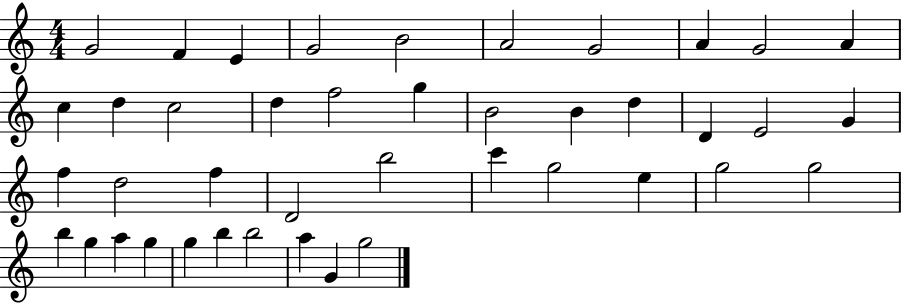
{
  \clef treble
  \numericTimeSignature
  \time 4/4
  \key c \major
  g'2 f'4 e'4 | g'2 b'2 | a'2 g'2 | a'4 g'2 a'4 | \break c''4 d''4 c''2 | d''4 f''2 g''4 | b'2 b'4 d''4 | d'4 e'2 g'4 | \break f''4 d''2 f''4 | d'2 b''2 | c'''4 g''2 e''4 | g''2 g''2 | \break b''4 g''4 a''4 g''4 | g''4 b''4 b''2 | a''4 g'4 g''2 | \bar "|."
}